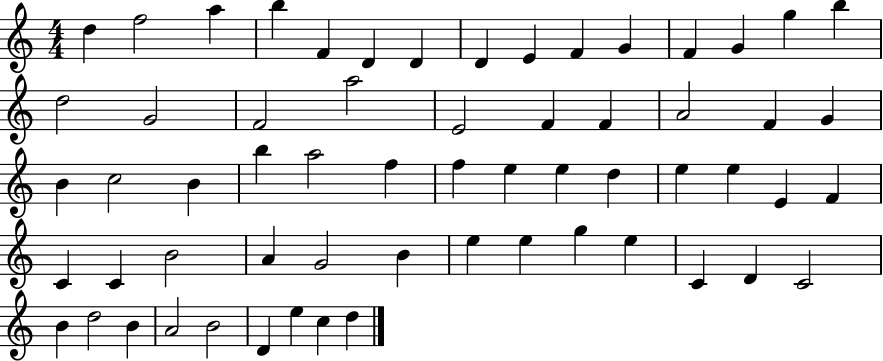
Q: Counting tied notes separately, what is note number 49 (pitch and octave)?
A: E5